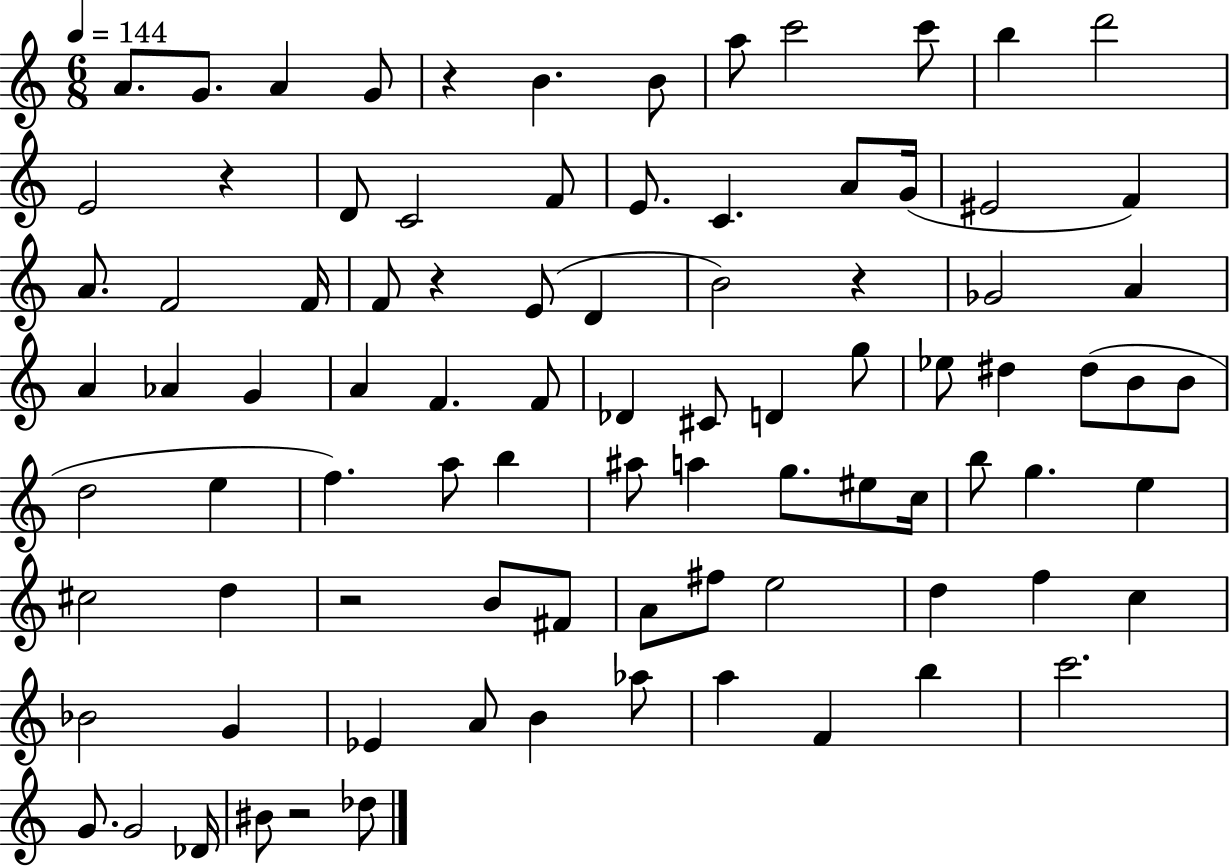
{
  \clef treble
  \numericTimeSignature
  \time 6/8
  \key c \major
  \tempo 4 = 144
  a'8. g'8. a'4 g'8 | r4 b'4. b'8 | a''8 c'''2 c'''8 | b''4 d'''2 | \break e'2 r4 | d'8 c'2 f'8 | e'8. c'4. a'8 g'16( | eis'2 f'4) | \break a'8. f'2 f'16 | f'8 r4 e'8( d'4 | b'2) r4 | ges'2 a'4 | \break a'4 aes'4 g'4 | a'4 f'4. f'8 | des'4 cis'8 d'4 g''8 | ees''8 dis''4 dis''8( b'8 b'8 | \break d''2 e''4 | f''4.) a''8 b''4 | ais''8 a''4 g''8. eis''8 c''16 | b''8 g''4. e''4 | \break cis''2 d''4 | r2 b'8 fis'8 | a'8 fis''8 e''2 | d''4 f''4 c''4 | \break bes'2 g'4 | ees'4 a'8 b'4 aes''8 | a''4 f'4 b''4 | c'''2. | \break g'8. g'2 des'16 | bis'8 r2 des''8 | \bar "|."
}